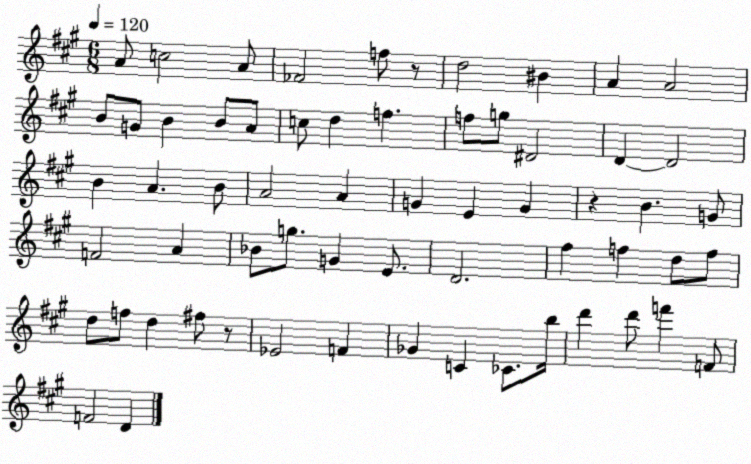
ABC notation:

X:1
T:
M:6/8
L:1/8
Q:1/4=120
K:A
A =c4 A | _F4 =f z | d4 ^B2 | A2 A4 |
B =G B2 B A | =c d2 =f3 | =f =g ^D4 | D2- D4 |
B2 A3 B | A4 A2 | =G2 E2 =G2 | z2 B3 =G |
=F4 A2 | _B =g3/2 =G2 E3/2 | D6 | f2 =f2 d =f |
d =f d2 ^f z | _E4 =F2 | _G2 =C2 _C3/2 b/2 | d'2 d' =f'2 =F |
=F4 D2 |]